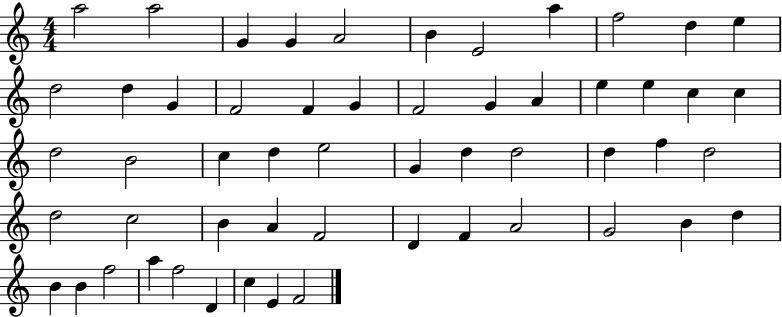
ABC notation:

X:1
T:
M:4/4
L:1/8
K:C
a4 a4 | G2 G2 A4 | B2 E4 a2 | f4 d2 e2 |
d4 d2 G2 | F4 F2 G2 | F4 G2 A2 | e2 e2 c2 c2 |
d4 B4 | c2 d2 e4 | G2 d2 d4 | d2 f2 d4 |
d4 c4 | B2 A2 F4 | D2 F2 A4 | G4 B2 d2 |
B2 B2 f4 | a2 f4 D2 | c2 E2 F4 |]